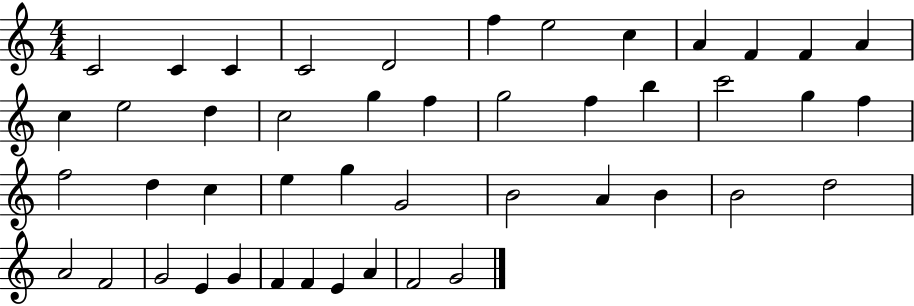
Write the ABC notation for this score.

X:1
T:
M:4/4
L:1/8
K:C
C4 C2 C2 | C4 D4 | f2 e4 c2 | A2 F2 F2 A2 |
c2 e4 d2 | c4 g2 f2 | g4 f2 b2 | c'4 g2 f2 |
f4 d2 c2 | e2 g2 G4 | B4 A2 B2 | B4 d4 |
A4 F4 | G4 E2 G2 | F2 F2 E2 A2 | F4 G4 |]